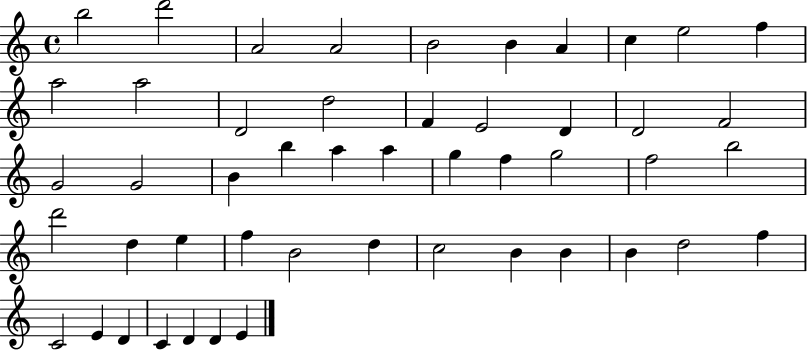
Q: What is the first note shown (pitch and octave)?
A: B5